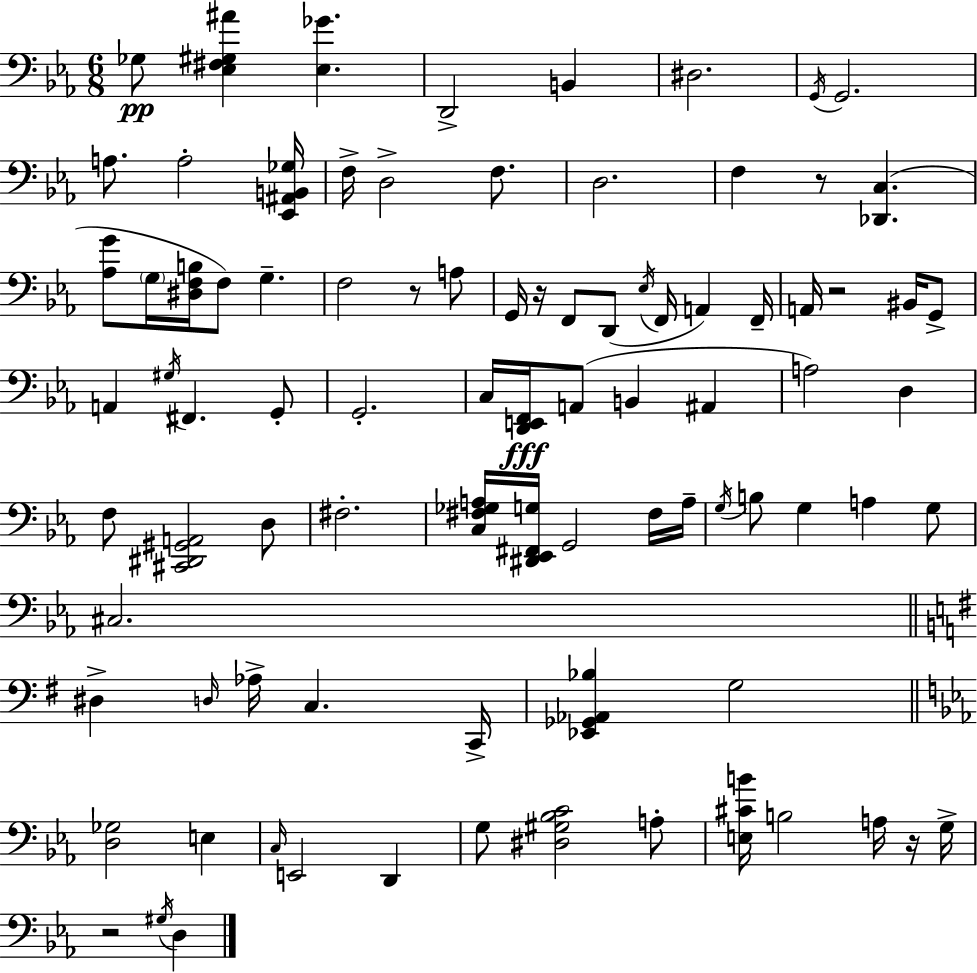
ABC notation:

X:1
T:
M:6/8
L:1/8
K:Cm clef=bass
!pp!_G, [E,^F,^G,^A]2 [E,_G]3 | !accent!D,,4 =B,,2 | ^D,6 | {/G,,/2} G,,6 |
=A,3/2 .=A,4 [E,,^A,,=B,,_G,]/2 | !accent!F,/2 !accent!D,4 F,3/2 | D,6 | F,2 z ([_D,,C,]3 |
[A,G] G,/2 [^D,F,=B,]/2 F,) !tenuto!G,3 | F,4 z =A, | G,,/2 z/2 F,, (D,, {/E,/2} F,,/2 =A,,2) !tenuto!F,,/2 | =A,,/2 z4 ^B,,/2 !accent!G,, |
=A,,2 {/^G,/2} ^F,,3 .=G,, | .G,,6 | C,/2 !fff![D,,=E,,F,,]/2 (=A,, =B,,2 ^A,,2 | =A,4) D,2 |
F, [^C,,^D,,^G,,=A,,]4 =D, | .^F,6 | [C,^F,_G,=A,]/2 [^D,,E,,^F,,=G,]/2 =G,,4 ^F,/2 !tenuto!=A,/2 | {/G,/2} =B, G,2 =A,2 G, |
^C,6 ||
K:G clef=bass
!accent!^D,2 {=D,/2} !accent!_A,/2 C,3 !accent!C,,/2 | [_E,,_G,,_A,,_B,]2 =G,4 ||
K:Eb clef=bass
[D,_G,]4 =E,2 | {C,/2} =E,,4 D,,2 | G, [^D,^G,B,C]4 .=A, | [=E,^C=B]/2 =B,4 =A,/2 z/2 !accent!G,/2 |
z4 {/^G,/2} D,2 |]